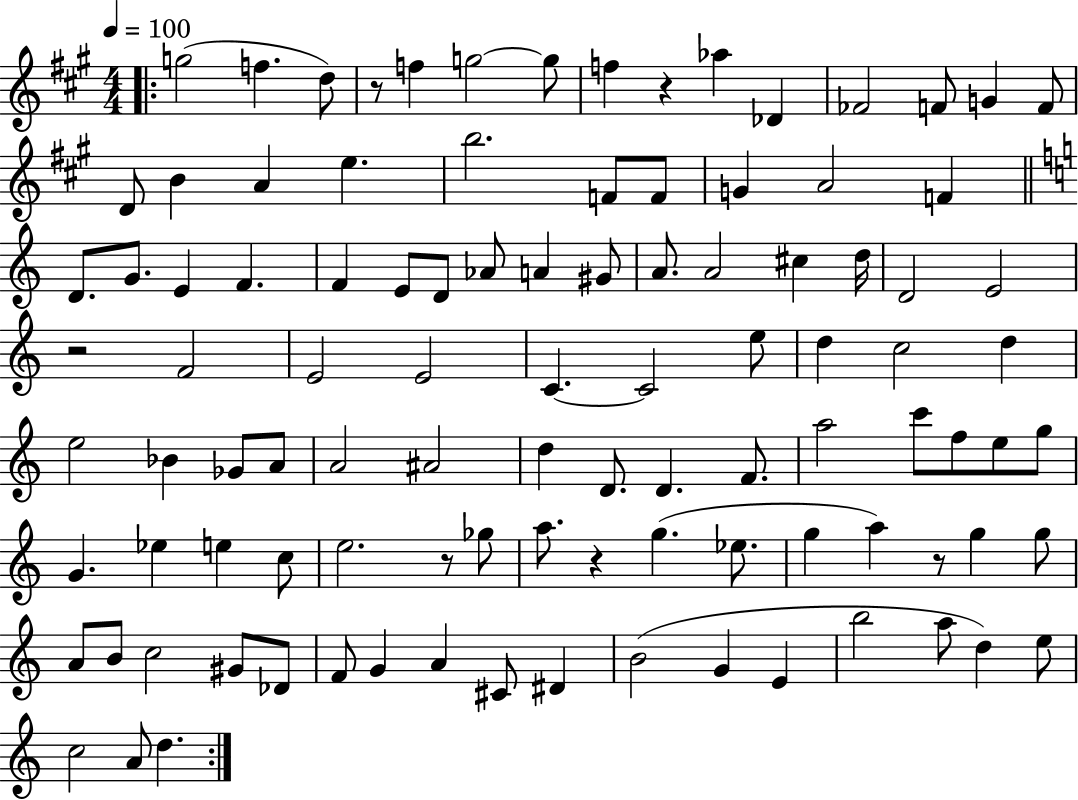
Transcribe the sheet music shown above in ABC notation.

X:1
T:
M:4/4
L:1/8
Q:1/4=100
K:A
|: (=g4 =f3 d) | z =f2 =g4- =g | =f2 z2 _a2 _D2 | _F4 =F =G2 =F |
D B2 A2 e3 | b6 =F =F | =G2 A4 =F2 ||
K:Am
D3/2 G3/2 E2 F3 | F2 E D _A =A2 ^G | A3/2 A4 ^c2 d/2 | D4 E4 |
z4 F4 | E4 E4 | C3- C4 e | d2 c4 d2 |
e4 _B2 _G A | A4 ^A4 | d2 D3/2 D3 F3/2 | a4 c' f e g |
G3 _e2 =e2 c | e6 z _g | a3/2 z2 (g3 _e3/2 | g2 a2) z g2 g |
A B c4 ^G _D | F G2 A2 ^C ^D2 | (B4 G2 E2 | b4 a d2) e |
c4 A d3 :|